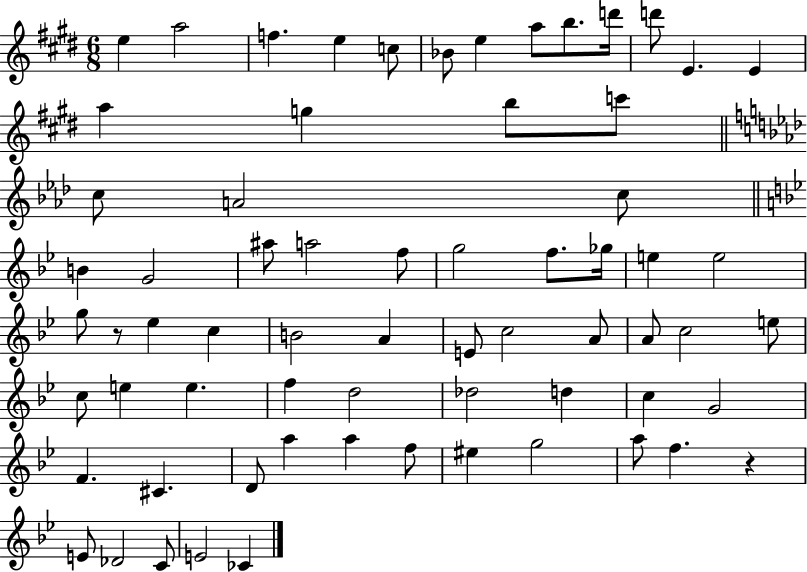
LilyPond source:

{
  \clef treble
  \numericTimeSignature
  \time 6/8
  \key e \major
  e''4 a''2 | f''4. e''4 c''8 | bes'8 e''4 a''8 b''8. d'''16 | d'''8 e'4. e'4 | \break a''4 g''4 b''8 c'''8 | \bar "||" \break \key f \minor c''8 a'2 c''8 | \bar "||" \break \key bes \major b'4 g'2 | ais''8 a''2 f''8 | g''2 f''8. ges''16 | e''4 e''2 | \break g''8 r8 ees''4 c''4 | b'2 a'4 | e'8 c''2 a'8 | a'8 c''2 e''8 | \break c''8 e''4 e''4. | f''4 d''2 | des''2 d''4 | c''4 g'2 | \break f'4. cis'4. | d'8 a''4 a''4 f''8 | eis''4 g''2 | a''8 f''4. r4 | \break e'8 des'2 c'8 | e'2 ces'4 | \bar "|."
}